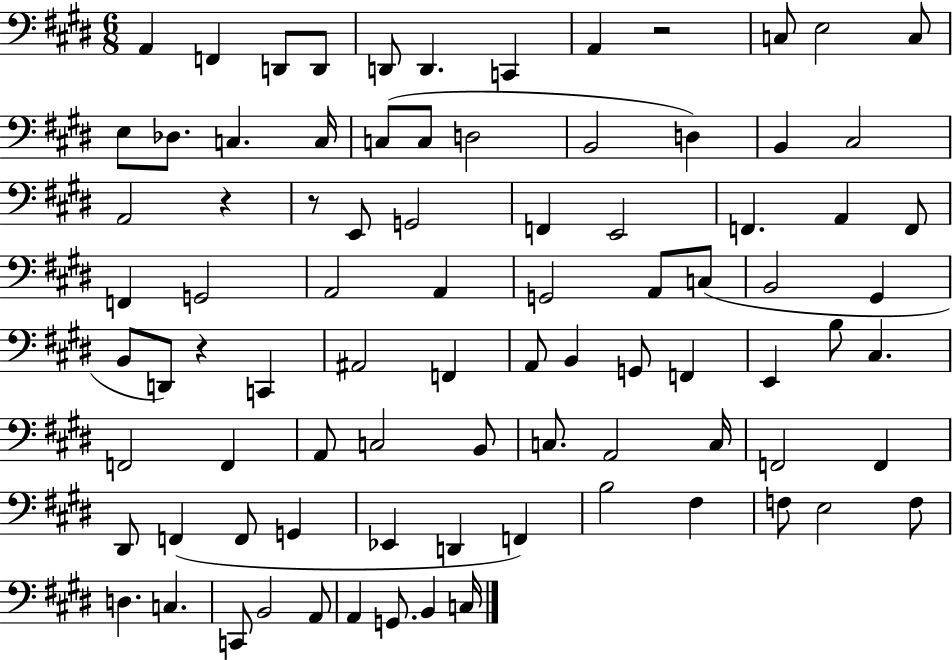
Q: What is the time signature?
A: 6/8